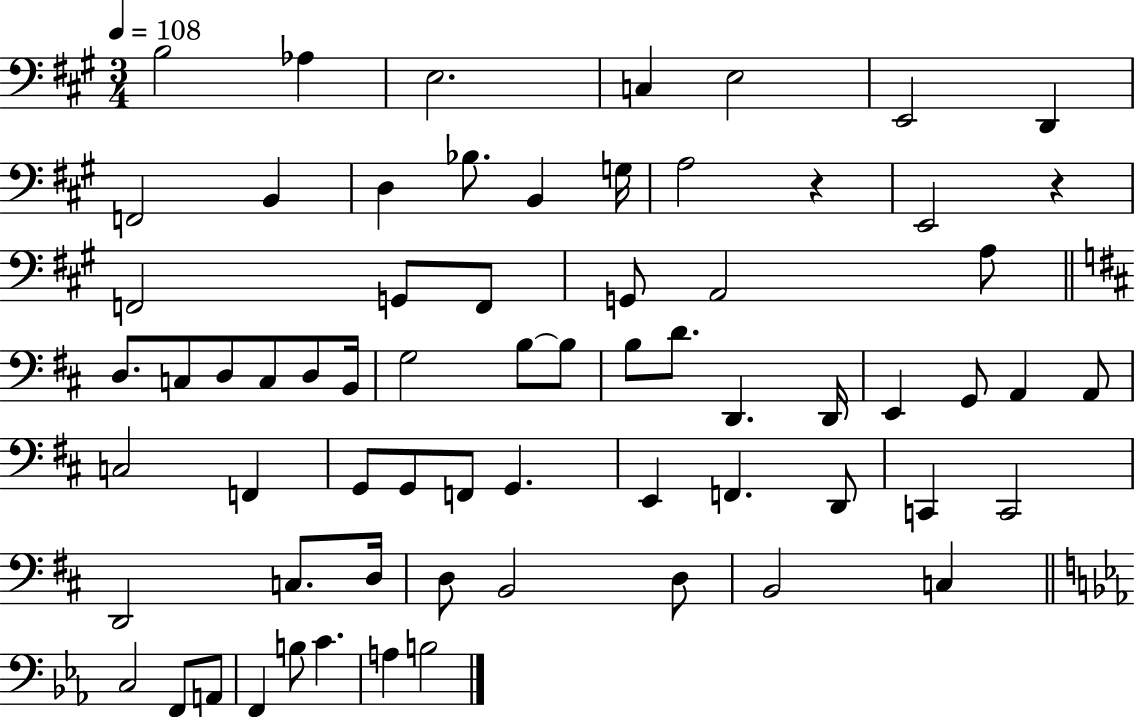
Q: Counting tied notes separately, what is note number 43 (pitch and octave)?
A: F2